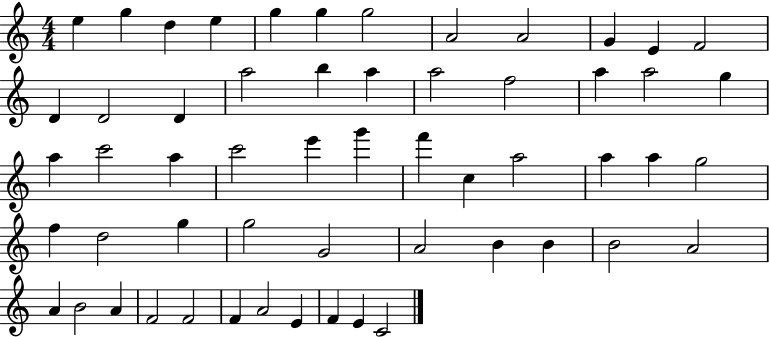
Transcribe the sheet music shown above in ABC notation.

X:1
T:
M:4/4
L:1/8
K:C
e2 g2 d2 e2 | g2 g2 g4 | A4 A4 | G2 E2 F4 |
D2 D4 D2 | a4 b2 a2 | a4 f4 | a2 a4 g2 |
a2 c'4 a2 | c'4 e'2 g'2 | f'2 c2 a4 | a2 a2 g4 |
f2 d4 g2 | g4 G4 | A4 B2 B2 | B4 A4 |
A2 B4 A2 | F4 F4 | F2 A4 E2 | F2 E2 C4 |]